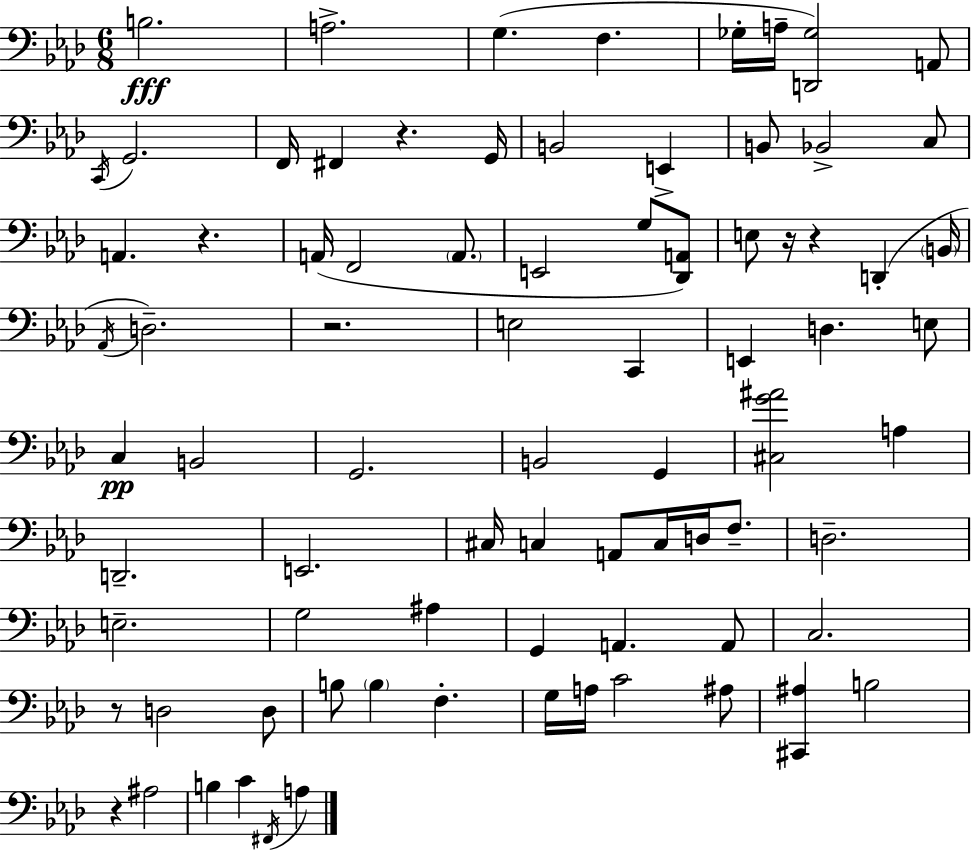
B3/h. A3/h. G3/q. F3/q. Gb3/s A3/s [D2,Gb3]/h A2/e {C2/s} G2/h. F2/s F#2/q R/q. G2/s B2/h E2/q B2/e Bb2/h C3/e A2/q. R/q. A2/s F2/h A2/e. E2/h G3/e [Db2,A2]/e E3/e R/s R/q D2/q B2/s {Ab2/s} D3/h. R/h. E3/h C2/q E2/q D3/q. E3/e C3/q B2/h G2/h. B2/h G2/q [C#3,G4,A#4]/h A3/q D2/h. E2/h. C#3/s C3/q A2/e C3/s D3/s F3/e. D3/h. E3/h. G3/h A#3/q G2/q A2/q. A2/e C3/h. R/e D3/h D3/e B3/e B3/q F3/q. G3/s A3/s C4/h A#3/e [C#2,A#3]/q B3/h R/q A#3/h B3/q C4/q {F#2/s} A3/q